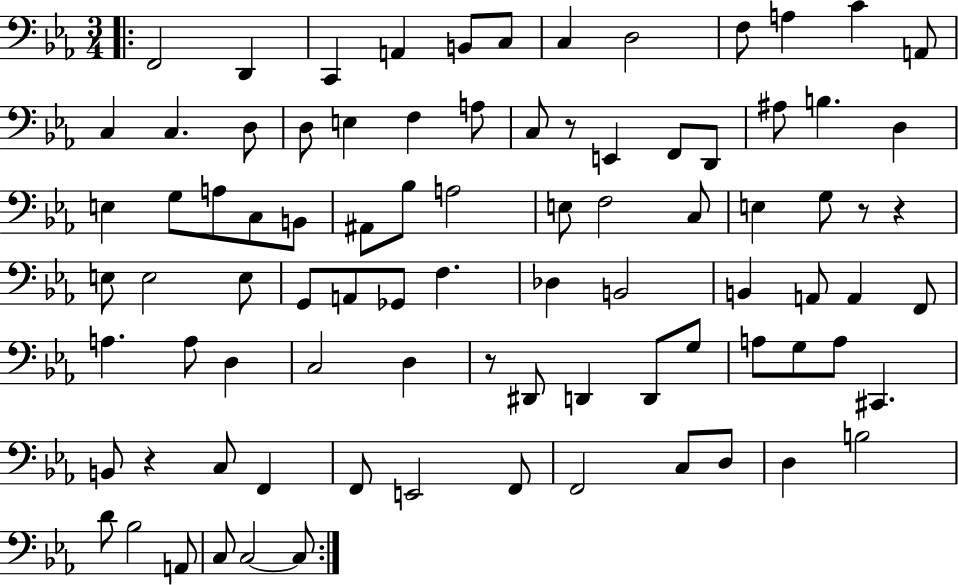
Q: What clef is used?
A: bass